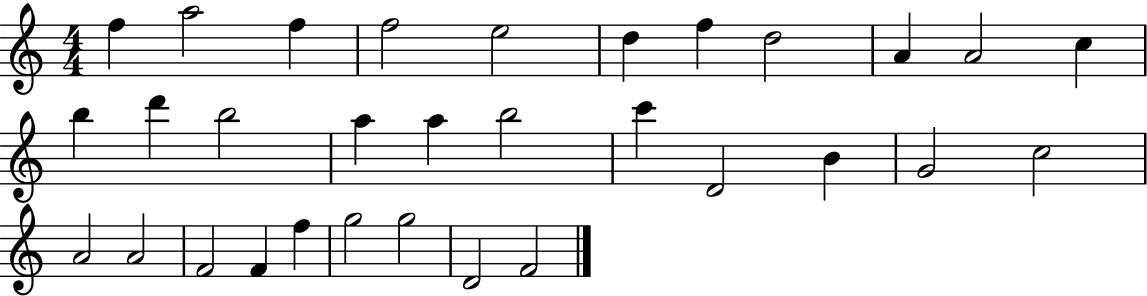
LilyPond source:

{
  \clef treble
  \numericTimeSignature
  \time 4/4
  \key c \major
  f''4 a''2 f''4 | f''2 e''2 | d''4 f''4 d''2 | a'4 a'2 c''4 | \break b''4 d'''4 b''2 | a''4 a''4 b''2 | c'''4 d'2 b'4 | g'2 c''2 | \break a'2 a'2 | f'2 f'4 f''4 | g''2 g''2 | d'2 f'2 | \break \bar "|."
}